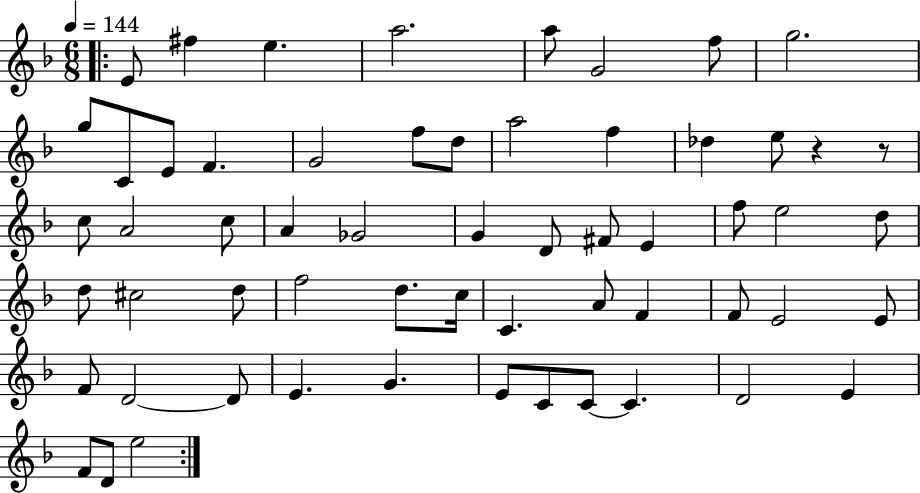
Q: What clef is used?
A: treble